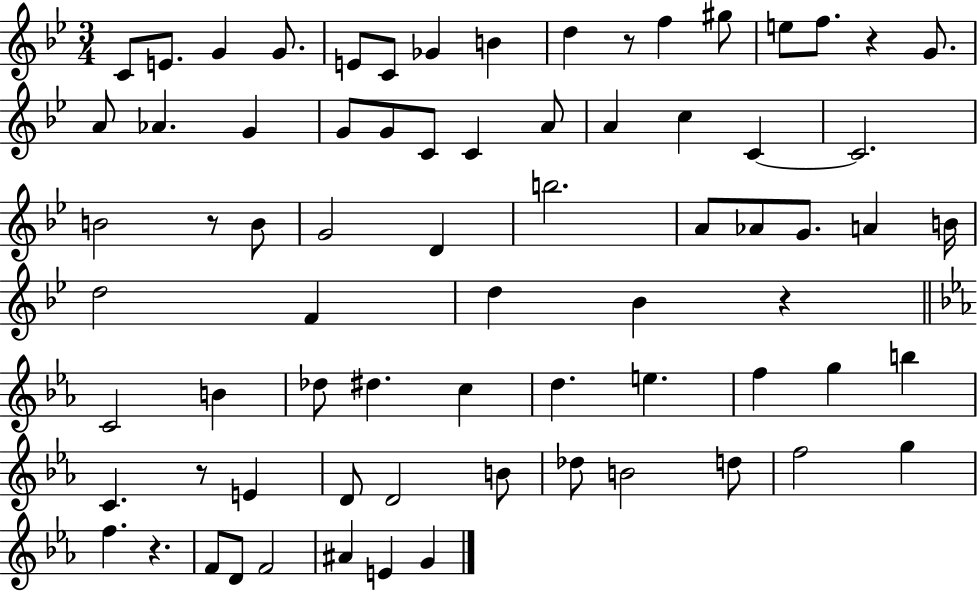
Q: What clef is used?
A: treble